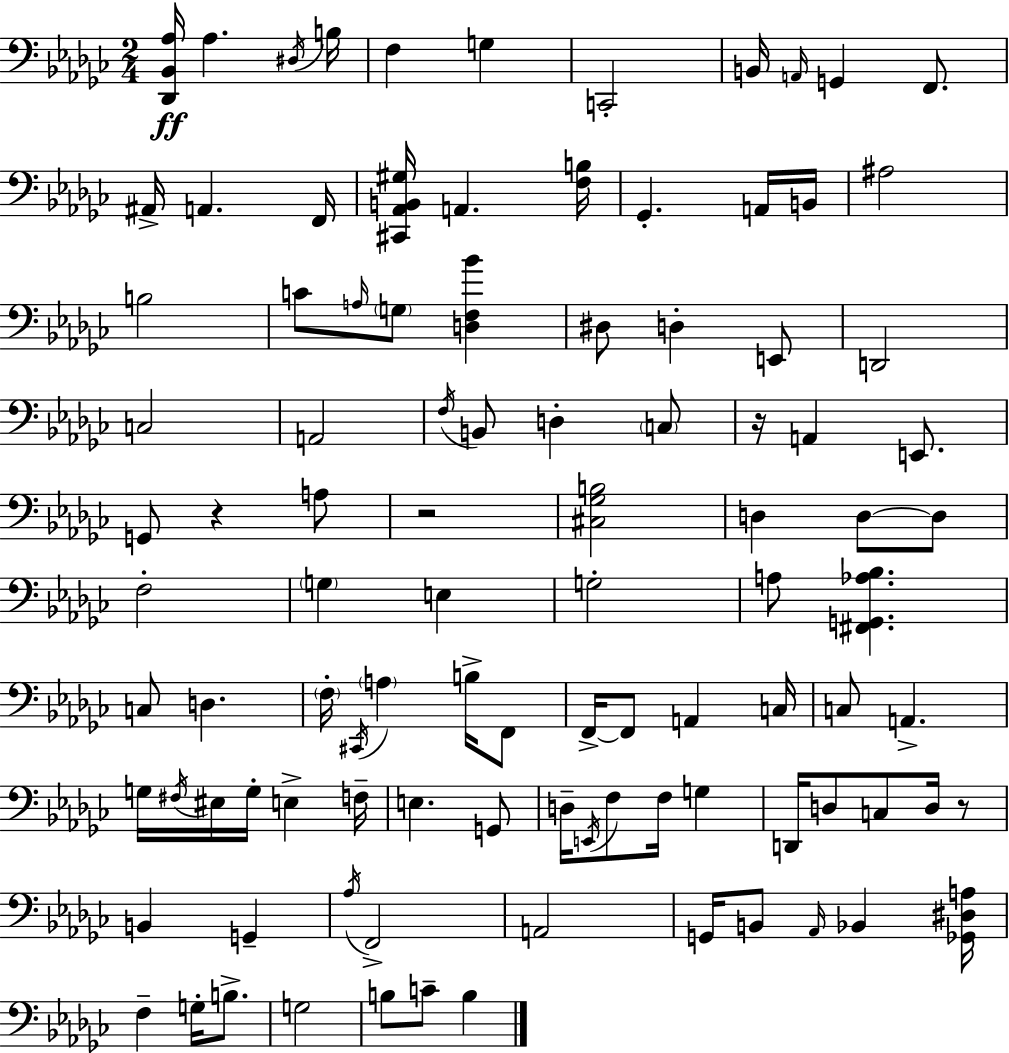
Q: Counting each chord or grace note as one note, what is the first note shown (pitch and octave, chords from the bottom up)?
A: [Db2,Bb2,Ab3]